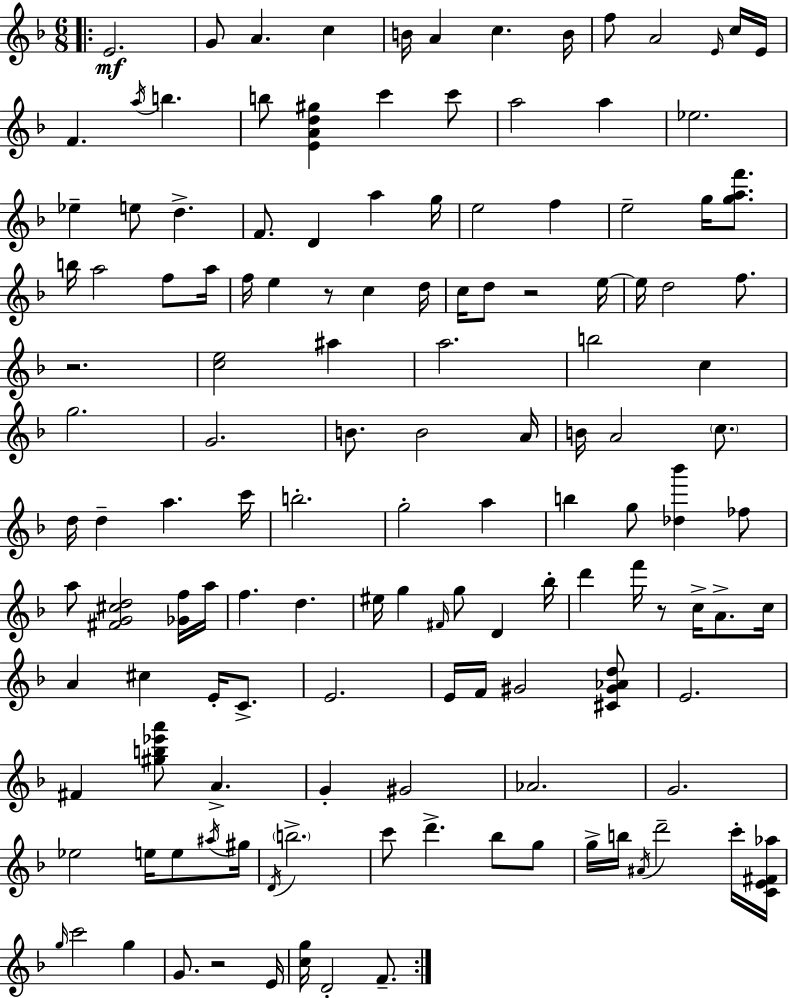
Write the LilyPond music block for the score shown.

{
  \clef treble
  \numericTimeSignature
  \time 6/8
  \key f \major
  \repeat volta 2 { \bar ".|:" e'2.\mf | g'8 a'4. c''4 | b'16 a'4 c''4. b'16 | f''8 a'2 \grace { e'16 } c''16 e'16 | \break f'4. \acciaccatura { a''16 } b''4. | b''8 <e' a' d'' gis''>4 c'''4 c'''8 | a''2 a''4 | ees''2. | \break ees''4-- e''8 d''4.-> | f'8. d'4 a''4 g''16 | e''2 f''4 | e''2-- g''16 <g'' a'' f'''>8. | \break b''16 a''2 f''8 a''16 | f''16 e''4 r8 c''4 d''16 | c''16 d''8 r2 e''16~ | e''16 d''2 f''8. | \break r2. | <c'' e''>2 ais''4 | a''2. | b''2 c''4 | \break g''2. | g'2. | b'8. b'2 a'16 | b'16 a'2 \parenthesize c''8. | \break d''16 d''4-- a''4. c'''16 | b''2.-. | g''2-. a''4 | b''4 g''8 <des'' bes'''>4 fes''8 | \break a''8 <fis' g' cis'' d''>2 <ges' f''>16 a''16 | f''4. d''4. | eis''16 g''4 \grace { fis'16 } g''8 d'4 bes''16-. | d'''4 f'''16 r8 c''16-> a'8.-> c''16 | \break a'4 cis''4 e'16-. c'8.-> | e'2. | e'16 f'16 gis'2 <cis' gis' aes' d''>8 | e'2. | \break fis'4 <gis'' b'' ees''' a'''>8 a'4.-> | g'4-. gis'2 | aes'2. | g'2. | \break ees''2 e''16 e''8 \acciaccatura { ais''16 } gis''16 | \acciaccatura { d'16 } \parenthesize b''2.-> | c'''8 d'''4.-> bes''8 g''8 | g''16-> b''16 \acciaccatura { ais'16 } d'''2-- c'''16-. <c' e' fis' aes''>16 | \break \grace { g''16 } c'''2 g''4 | g'8. r2 e'16 | <c'' g''>16 d'2-. f'8.-- | }
}